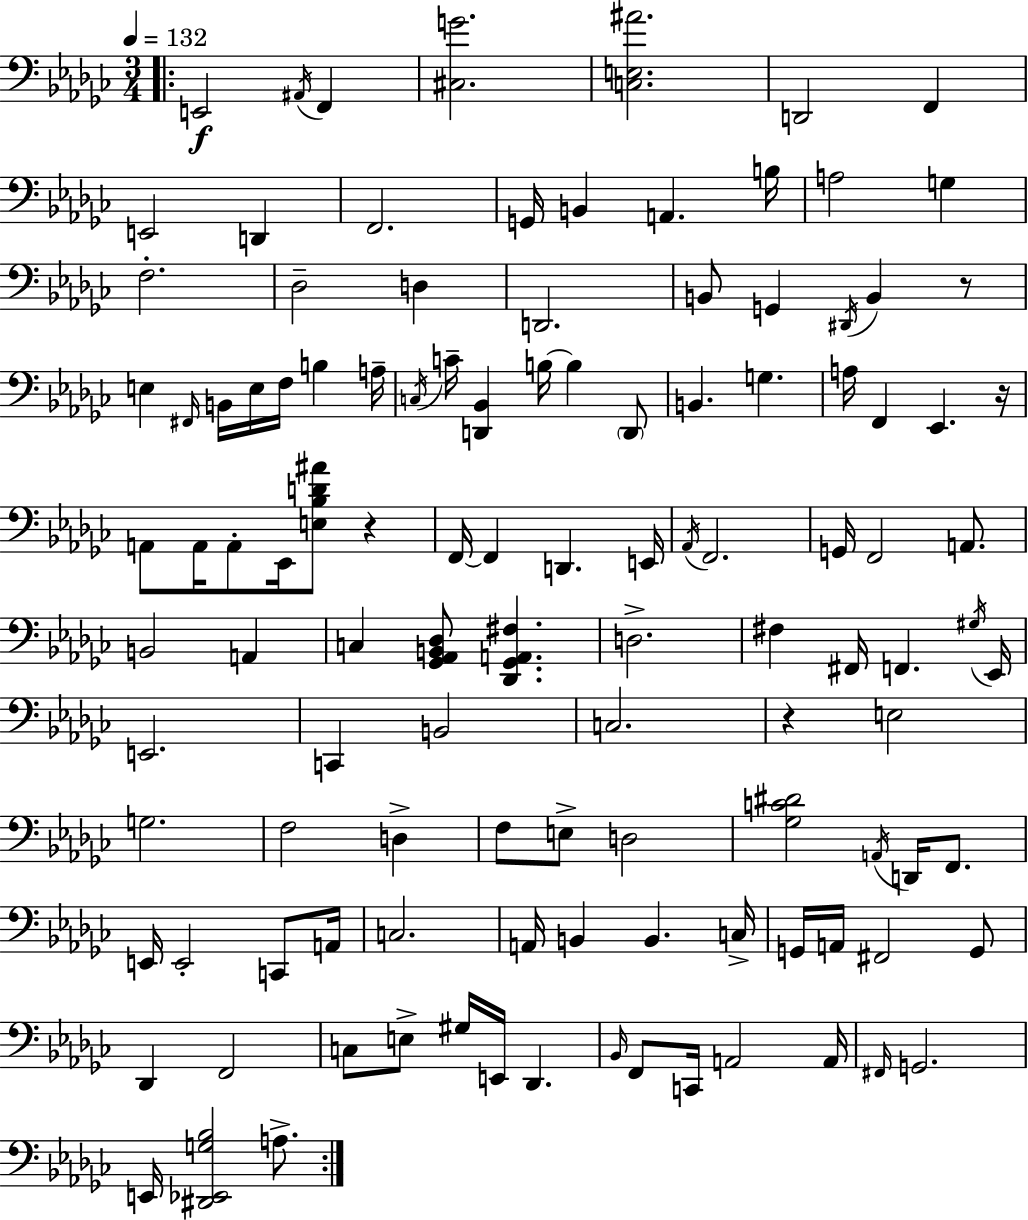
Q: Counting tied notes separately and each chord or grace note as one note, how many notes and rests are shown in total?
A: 116